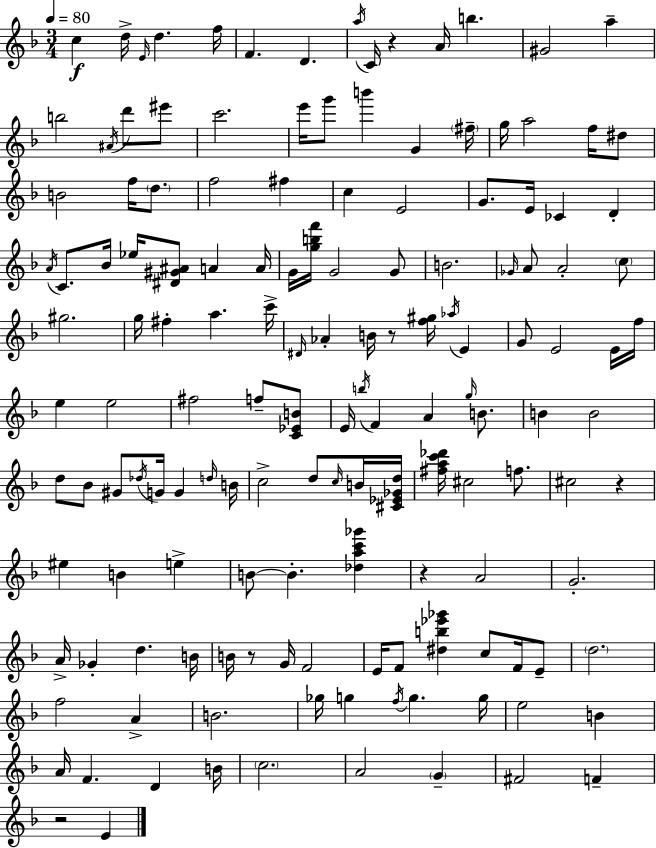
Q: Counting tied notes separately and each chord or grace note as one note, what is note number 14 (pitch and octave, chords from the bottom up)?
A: B5